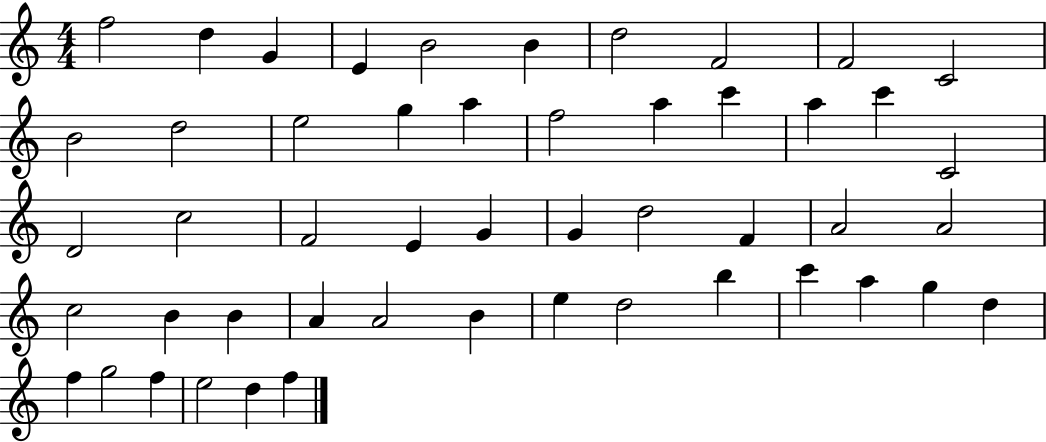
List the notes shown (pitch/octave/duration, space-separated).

F5/h D5/q G4/q E4/q B4/h B4/q D5/h F4/h F4/h C4/h B4/h D5/h E5/h G5/q A5/q F5/h A5/q C6/q A5/q C6/q C4/h D4/h C5/h F4/h E4/q G4/q G4/q D5/h F4/q A4/h A4/h C5/h B4/q B4/q A4/q A4/h B4/q E5/q D5/h B5/q C6/q A5/q G5/q D5/q F5/q G5/h F5/q E5/h D5/q F5/q